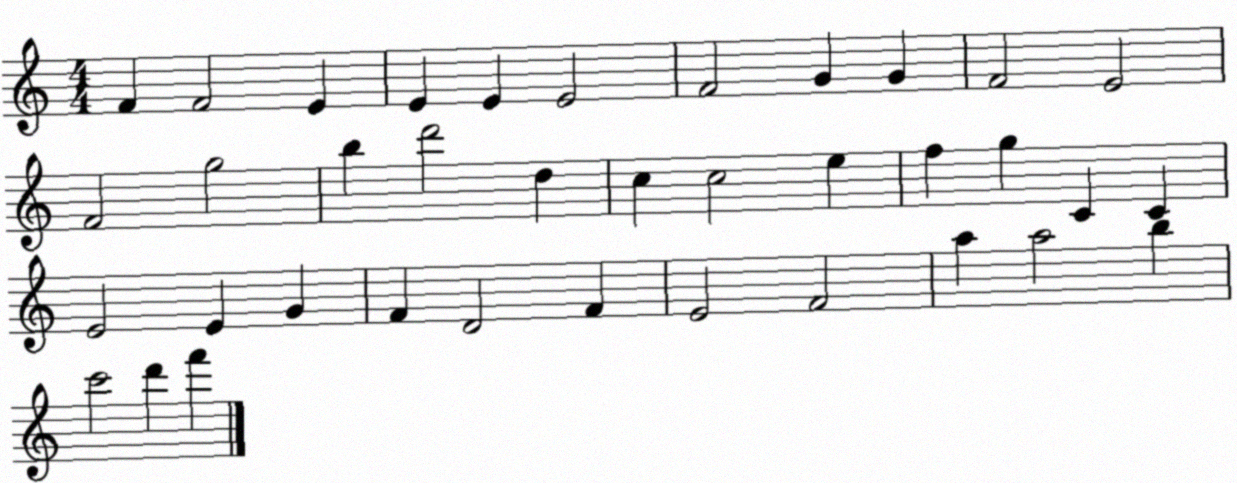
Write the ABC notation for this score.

X:1
T:
M:4/4
L:1/8
K:C
F2 F4 E2 | E2 E2 E4 | F4 G2 G2 | F4 E4 |
F4 g4 | b2 d'4 d2 | c2 c4 e2 | f2 g2 C2 C2 |
E4 E2 G2 | F2 D4 F2 | E4 F4 | a2 a4 b2 |
c'4 d'2 f'2 |]